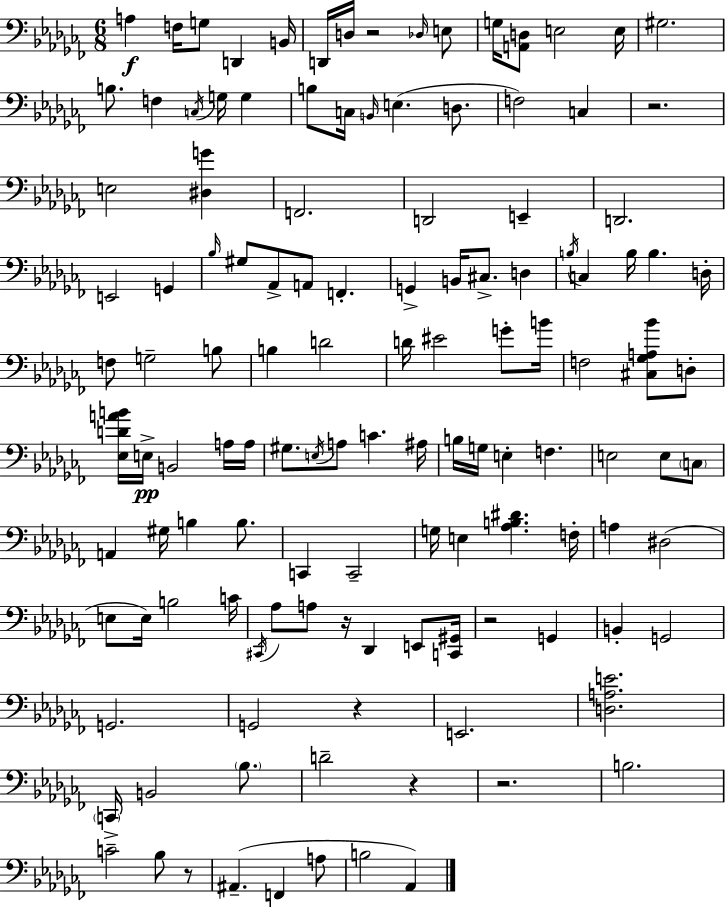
{
  \clef bass
  \numericTimeSignature
  \time 6/8
  \key aes \minor
  a4\f f16 g8 d,4 b,16 | d,16 d16 r2 \grace { des16 } e8 | g16 <a, d>8 e2 e16 | gis2. | \break b8. f4 \acciaccatura { c16 } g16 g4 | b8 c16 \grace { b,16 }( e4. d8. | f2) c4 | r2. | \break e2 <dis g'>4 | f,2. | d,2 e,4-- | d,2. | \break e,2 g,4 | \grace { bes16 } gis8 aes,8-> a,8 f,4.-. | g,4-> b,16 cis8.-> d4 | \acciaccatura { b16 } c4 b16 b4. d16-. | \break f8 g2-- b8 | b4 d'2 | d'16 eis'2 g'8-. b'16 | f2 <cis ges a bes'>8 d8-. | \break <ees d' a' b'>16 e16->\pp b,2 a16 a16 | gis8. \acciaccatura { e16 } a8 c'4. ais16 | b16 g16 e4-. f4. | e2 e8 \parenthesize c8 | \break a,4 gis16 b4 b8. | c,4 c,2-- | g16 e4 <aes b dis'>4. f16-. | a4 dis2( | \break e8 e16) b2 c'16 | \acciaccatura { cis,16 } aes8 a8 r16 des,4 e,8 <c, gis,>16 | r2 g,4 | b,4-. g,2 | \break g,2. | g,2 r4 | e,2. | <d a e'>2. | \break \parenthesize c,16-> b,2 \parenthesize bes8. | d'2-- r4 | r2. | b2. | \break c'2-- bes8 r8 | ais,4.--( f,4 a8 | b2 aes,4) | \bar "|."
}